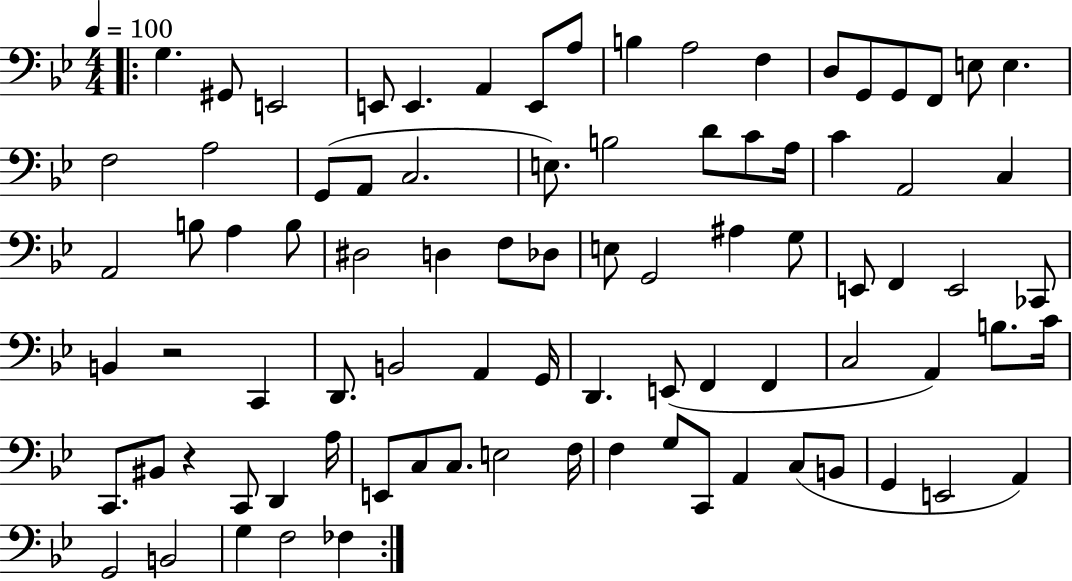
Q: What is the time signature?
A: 4/4